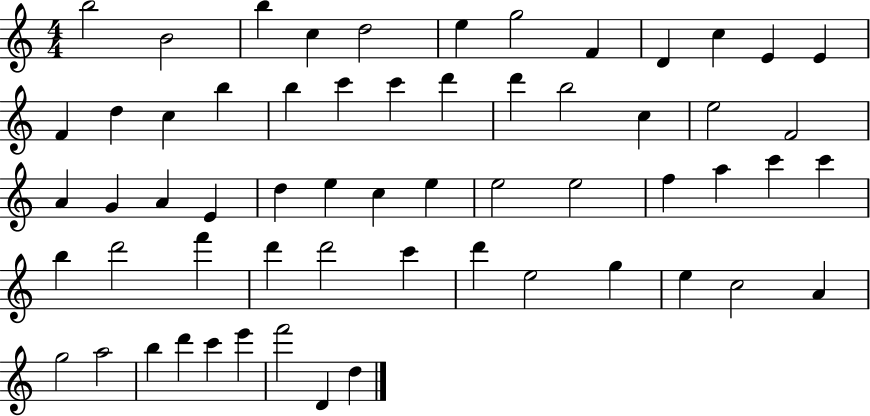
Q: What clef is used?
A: treble